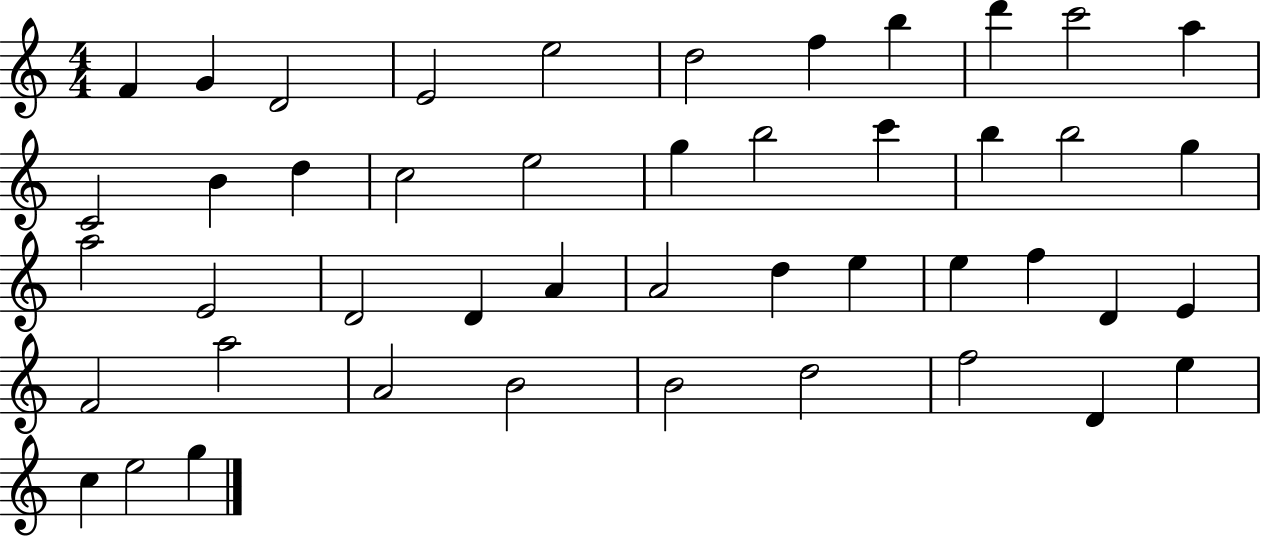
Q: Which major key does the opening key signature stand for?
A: C major